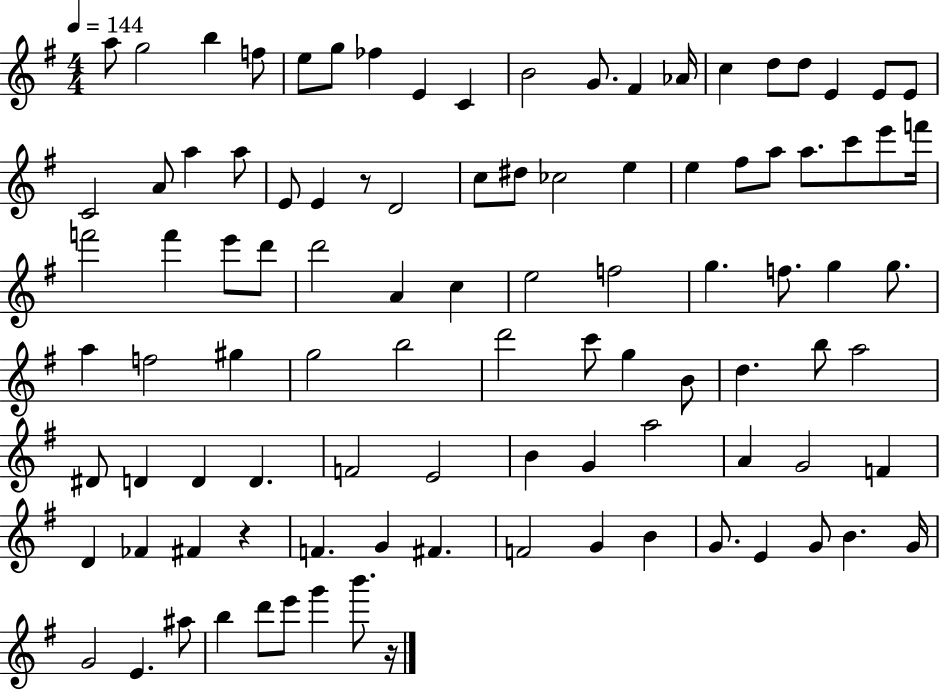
A5/e G5/h B5/q F5/e E5/e G5/e Fb5/q E4/q C4/q B4/h G4/e. F#4/q Ab4/s C5/q D5/e D5/e E4/q E4/e E4/e C4/h A4/e A5/q A5/e E4/e E4/q R/e D4/h C5/e D#5/e Cb5/h E5/q E5/q F#5/e A5/e A5/e. C6/e E6/e F6/s F6/h F6/q E6/e D6/e D6/h A4/q C5/q E5/h F5/h G5/q. F5/e. G5/q G5/e. A5/q F5/h G#5/q G5/h B5/h D6/h C6/e G5/q B4/e D5/q. B5/e A5/h D#4/e D4/q D4/q D4/q. F4/h E4/h B4/q G4/q A5/h A4/q G4/h F4/q D4/q Fb4/q F#4/q R/q F4/q. G4/q F#4/q. F4/h G4/q B4/q G4/e. E4/q G4/e B4/q. G4/s G4/h E4/q. A#5/e B5/q D6/e E6/e G6/q B6/e. R/s